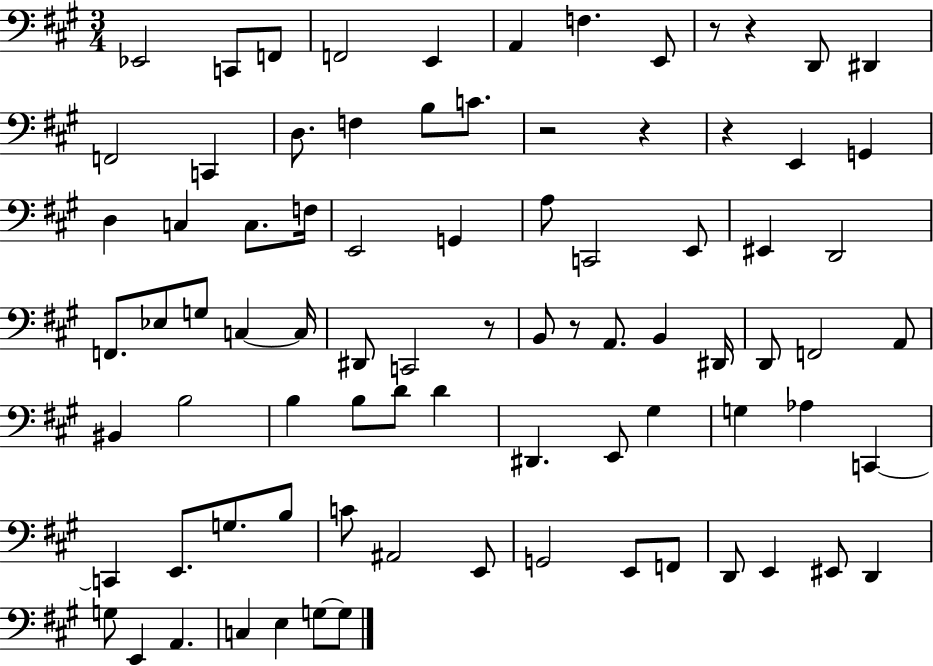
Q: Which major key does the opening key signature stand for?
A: A major